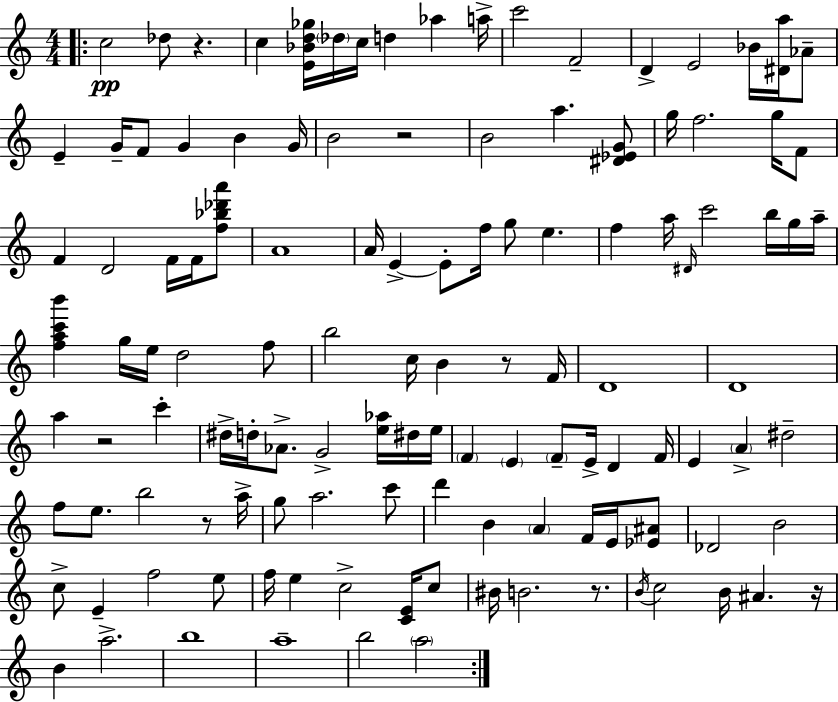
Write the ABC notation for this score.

X:1
T:
M:4/4
L:1/8
K:C
|: !pp!c4 _d z3 | c2 [E_Bd_g]/2 _d/2 c/2 =d2 _a2 !accent!=a/2 | c'4 !tenuto!F4 | !accent!D2 E4 _B/2 [^Da]/2 !tenuto!_A |
!tenuto!E2 !tenuto!G/2 F G2 B2 G/2 | B4 z4 | B4 a3 [^D_EG] | g/2 f6 g/2 F |
F2 D4 F/2 F/2 [f_b_d'a'] | A8 | A/2 !accent!E2- .E f/2 g e3 | f2 a/2 {^D/2} c'4 b/2 g/2 !tenuto!a/2 |
[fac'b']2 g/2 e/2 d4 f | b4 c/2 B2 z F/2 | D8 | D8 |
a2 z4 .c'2 | !accent!^d/2 .=d/2 !accent!_A3/2 !accent!G4 [e_a]/2 ^d/2 e/2 | F2 E2 !tenuto!F !accent!E/2 D2 F/2 | E2 !accent!A2 !tenuto!^d4 |
f e3/2 b4 z !accent!a/2 | g a6 c' | d'2 B2 A2 F/2 E/2 [_E^A] | _D4 B4 |
!accent!c !tenuto!E2 f4 e | f/2 e2 !accent!c4 [CE]/2 c | ^B/2 =B6 z3/2 | {/B/2} c4 B/2 ^A3 z/2 |
B2 !accent!a6 | b8 | !tenuto!a8 | b4 a4 :|